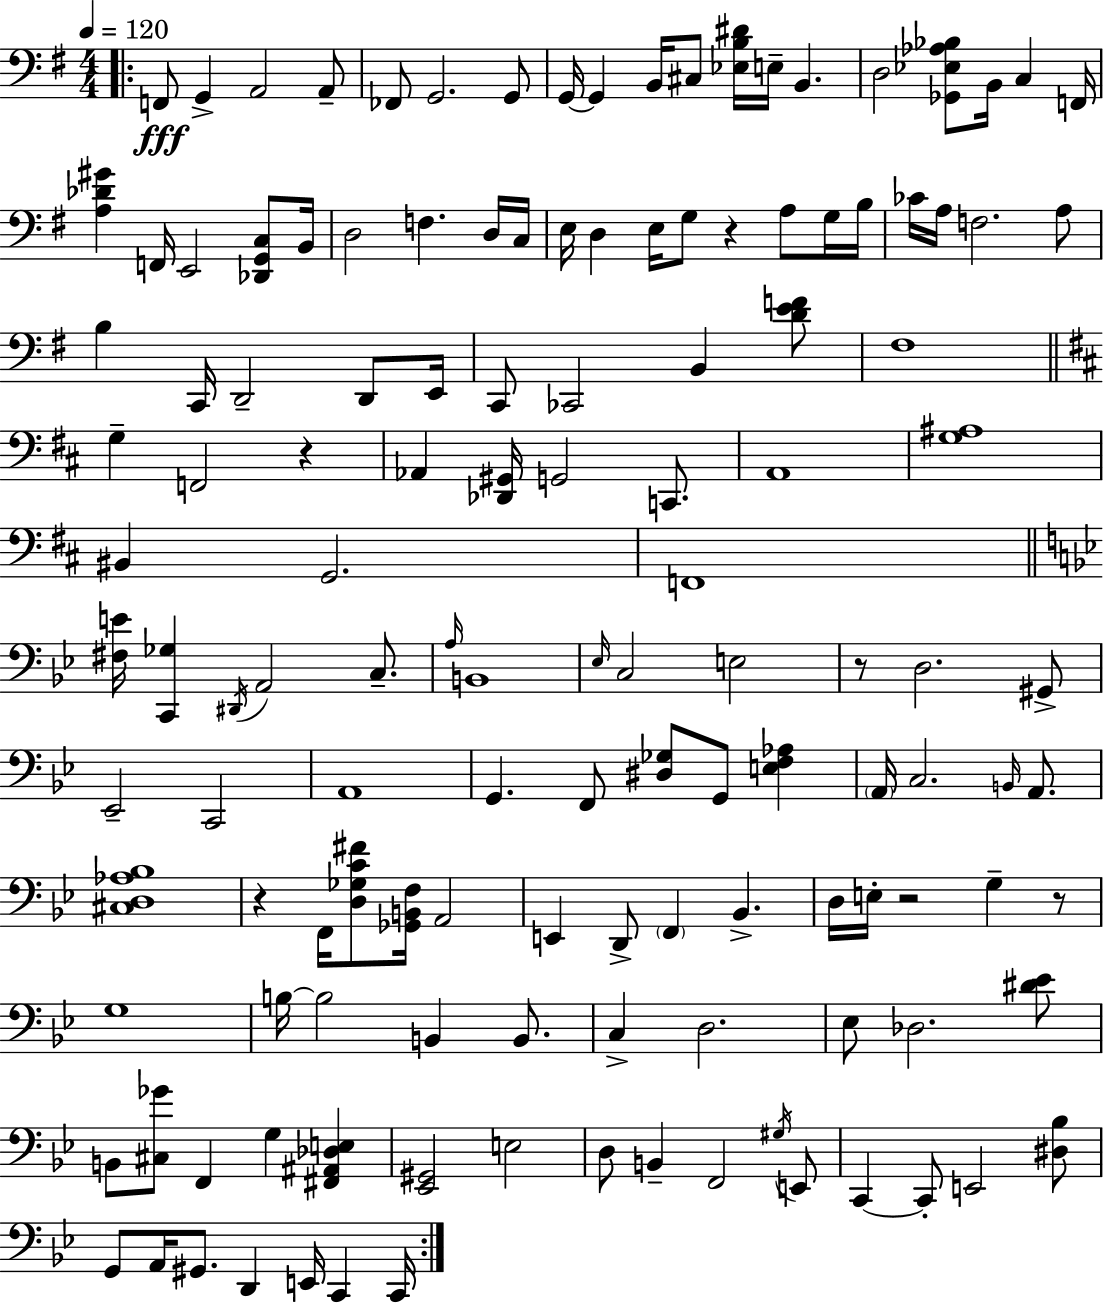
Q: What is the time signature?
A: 4/4